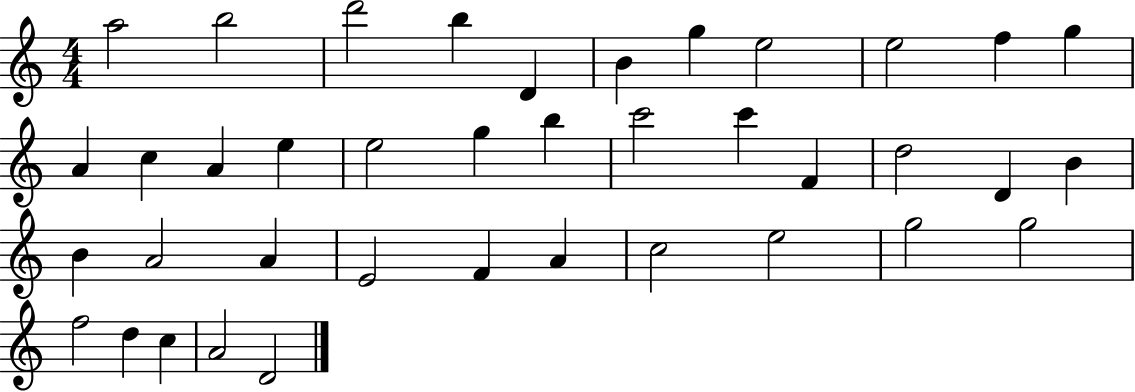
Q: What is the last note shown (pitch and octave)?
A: D4